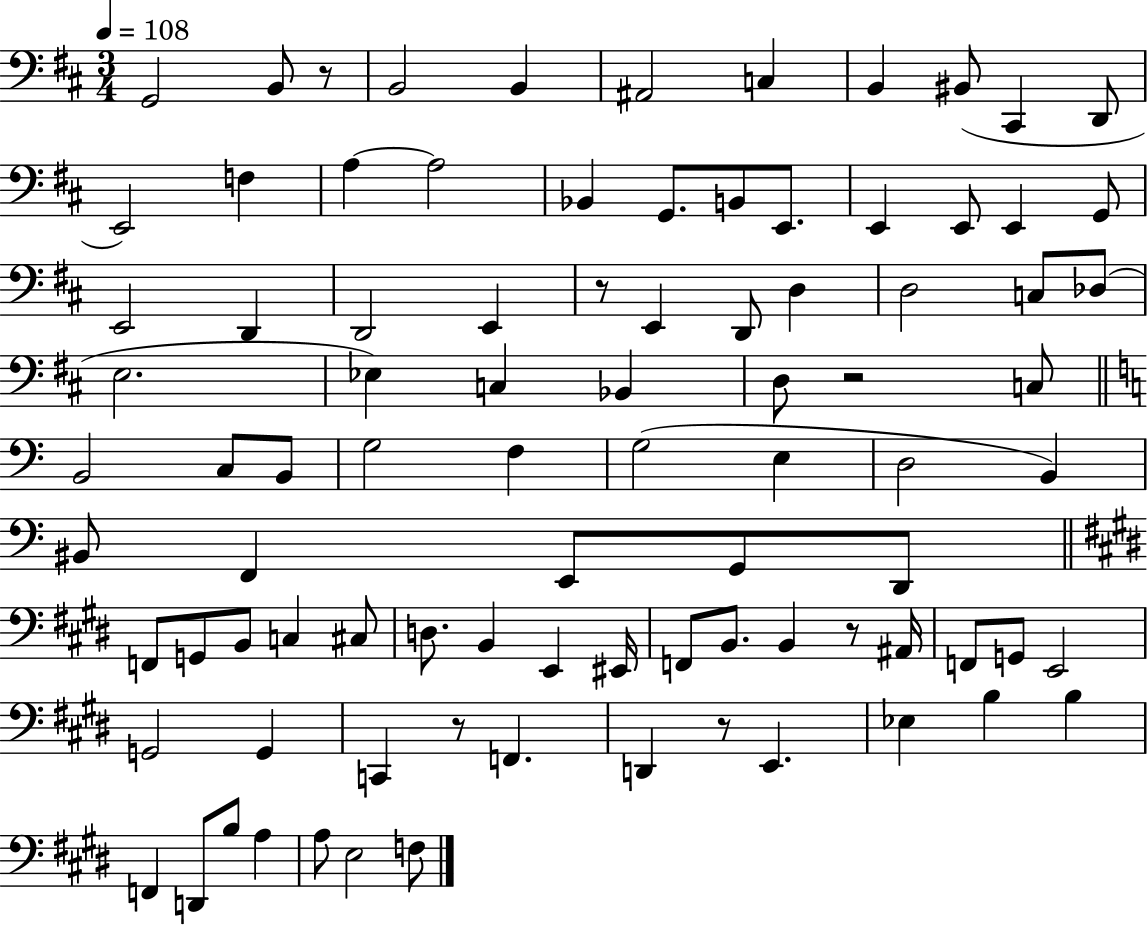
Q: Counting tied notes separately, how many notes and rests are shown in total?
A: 90